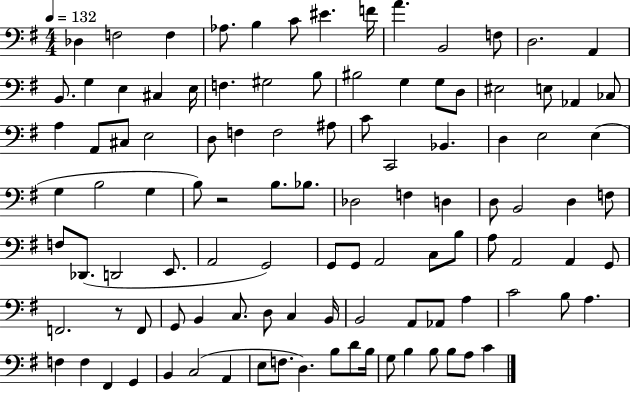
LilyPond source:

{
  \clef bass
  \numericTimeSignature
  \time 4/4
  \key g \major
  \tempo 4 = 132
  des4 f2 f4 | aes8. b4 c'8 eis'4. f'16 | a'4. b,2 f8 | d2. a,4 | \break b,8. g4 e4 cis4 e16 | f4. gis2 b8 | bis2 g4 g8 d8 | eis2 e8 aes,4 ces8 | \break a4 a,8 cis8 e2 | d8 f4 f2 ais8 | c'8 c,2 bes,4. | d4 e2 e4( | \break g4 b2 g4 | b8) r2 b8. bes8. | des2 f4 d4 | d8 b,2 d4 f8 | \break f8 des,8.( d,2 e,8. | a,2 g,2) | g,8 g,8 a,2 c8 b8 | a8 a,2 a,4 g,8 | \break f,2. r8 f,8 | g,8 b,4 c8. d8 c4 b,16 | b,2 a,8 aes,8 a4 | c'2 b8 a4. | \break f4 f4 fis,4 g,4 | b,4 c2( a,4 | e8 f8. d4.) b8 d'8 b16 | g8 b4 b8 b8 a8 c'4 | \break \bar "|."
}